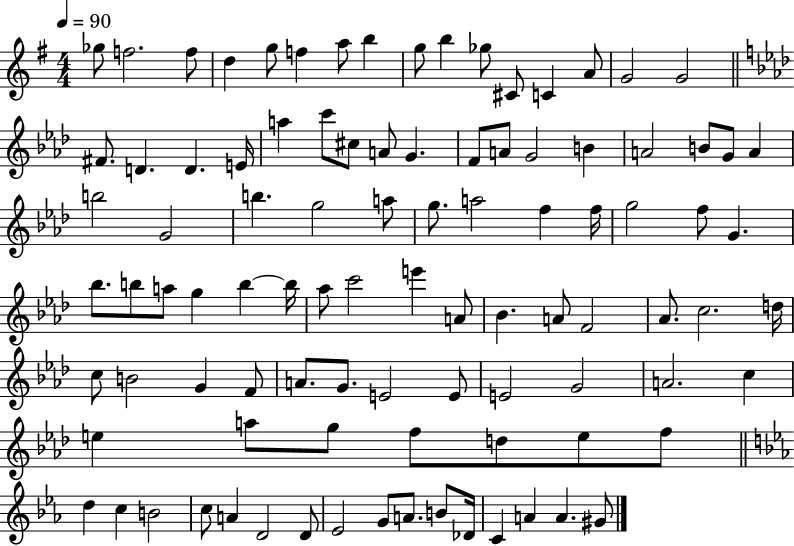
X:1
T:
M:4/4
L:1/8
Q:1/4=90
K:G
_g =f6 =f | d2 g =f2 a b2 | g b2 _g ^C =C2 A | G4 G4 ||
K:Ab
^F3/2 =D3 =D3 =E/2 | =a2 c' ^c =A G3 | F =A G4 =B2 | =A4 =B G =A2 |
=b4 G4 | =b3 g4 =a | g3/2 =a4 f2 f/2 | g4 f G3 |
b3/2 =b =a g2 =b2- =b/2 | a c'4 =e'2 =A | B3 =A F4 | A3/2 c6 =d/2 |
c =B4 G2 F | =A3/2 G3/2 =E4 =E | =E4 G4 | =A6 c2 |
=e2 =a g f =d =e f ||
K:Cm
d2 c2 =B4 | c =A2 D4 D | E4 G =A3/2 =B _D/2 | C2 =A2 =A3 ^G |]